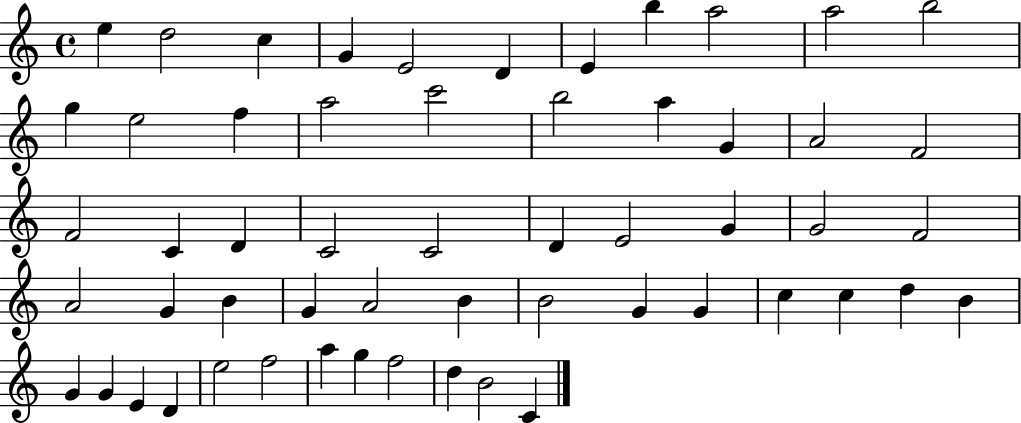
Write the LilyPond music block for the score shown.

{
  \clef treble
  \time 4/4
  \defaultTimeSignature
  \key c \major
  e''4 d''2 c''4 | g'4 e'2 d'4 | e'4 b''4 a''2 | a''2 b''2 | \break g''4 e''2 f''4 | a''2 c'''2 | b''2 a''4 g'4 | a'2 f'2 | \break f'2 c'4 d'4 | c'2 c'2 | d'4 e'2 g'4 | g'2 f'2 | \break a'2 g'4 b'4 | g'4 a'2 b'4 | b'2 g'4 g'4 | c''4 c''4 d''4 b'4 | \break g'4 g'4 e'4 d'4 | e''2 f''2 | a''4 g''4 f''2 | d''4 b'2 c'4 | \break \bar "|."
}